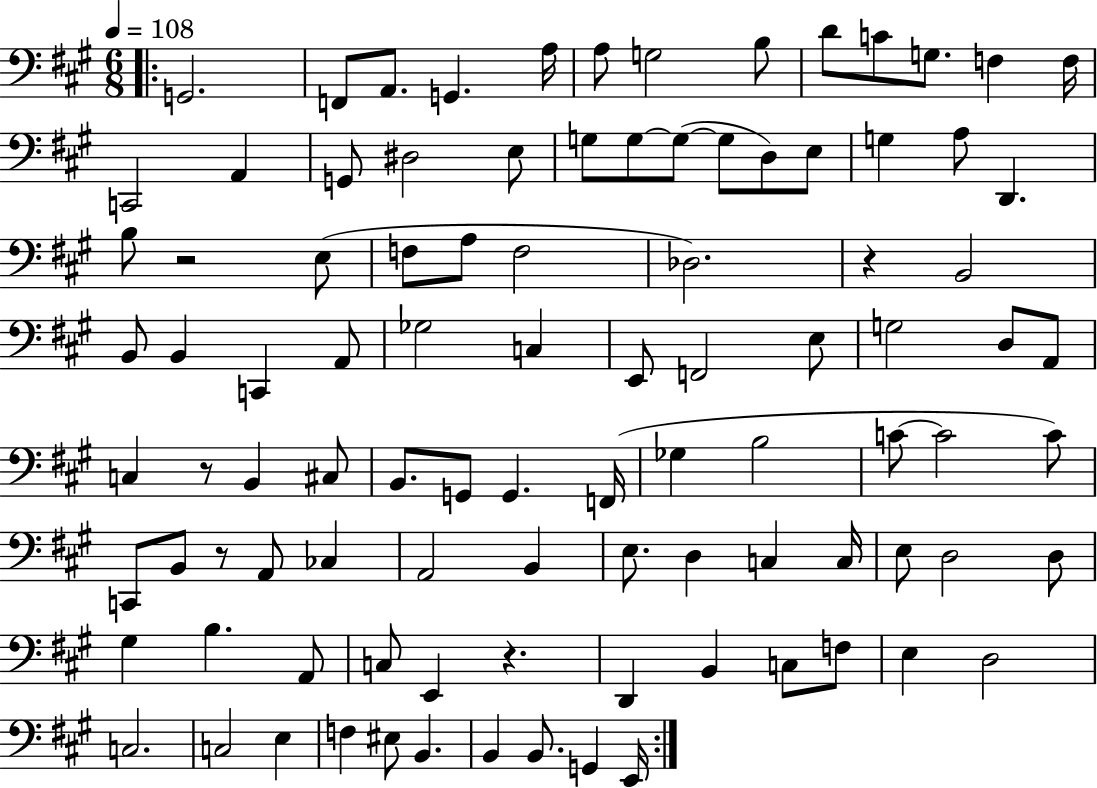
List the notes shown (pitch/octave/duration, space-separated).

G2/h. F2/e A2/e. G2/q. A3/s A3/e G3/h B3/e D4/e C4/e G3/e. F3/q F3/s C2/h A2/q G2/e D#3/h E3/e G3/e G3/e G3/e G3/e D3/e E3/e G3/q A3/e D2/q. B3/e R/h E3/e F3/e A3/e F3/h Db3/h. R/q B2/h B2/e B2/q C2/q A2/e Gb3/h C3/q E2/e F2/h E3/e G3/h D3/e A2/e C3/q R/e B2/q C#3/e B2/e. G2/e G2/q. F2/s Gb3/q B3/h C4/e C4/h C4/e C2/e B2/e R/e A2/e Cb3/q A2/h B2/q E3/e. D3/q C3/q C3/s E3/e D3/h D3/e G#3/q B3/q. A2/e C3/e E2/q R/q. D2/q B2/q C3/e F3/e E3/q D3/h C3/h. C3/h E3/q F3/q E#3/e B2/q. B2/q B2/e. G2/q E2/s